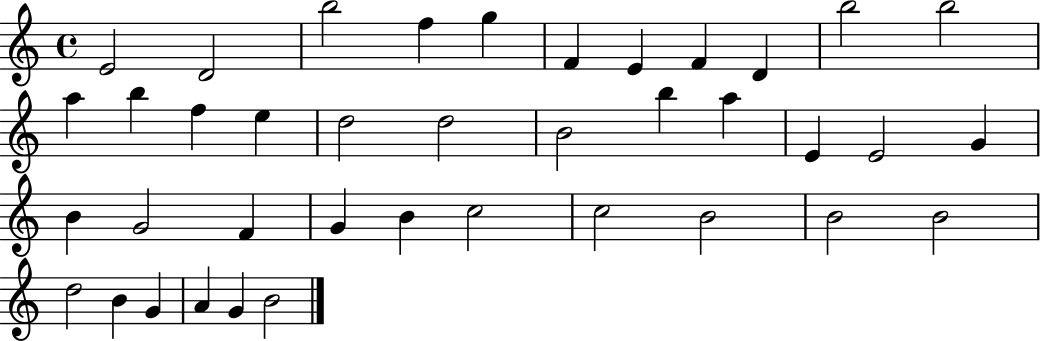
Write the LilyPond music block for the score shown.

{
  \clef treble
  \time 4/4
  \defaultTimeSignature
  \key c \major
  e'2 d'2 | b''2 f''4 g''4 | f'4 e'4 f'4 d'4 | b''2 b''2 | \break a''4 b''4 f''4 e''4 | d''2 d''2 | b'2 b''4 a''4 | e'4 e'2 g'4 | \break b'4 g'2 f'4 | g'4 b'4 c''2 | c''2 b'2 | b'2 b'2 | \break d''2 b'4 g'4 | a'4 g'4 b'2 | \bar "|."
}